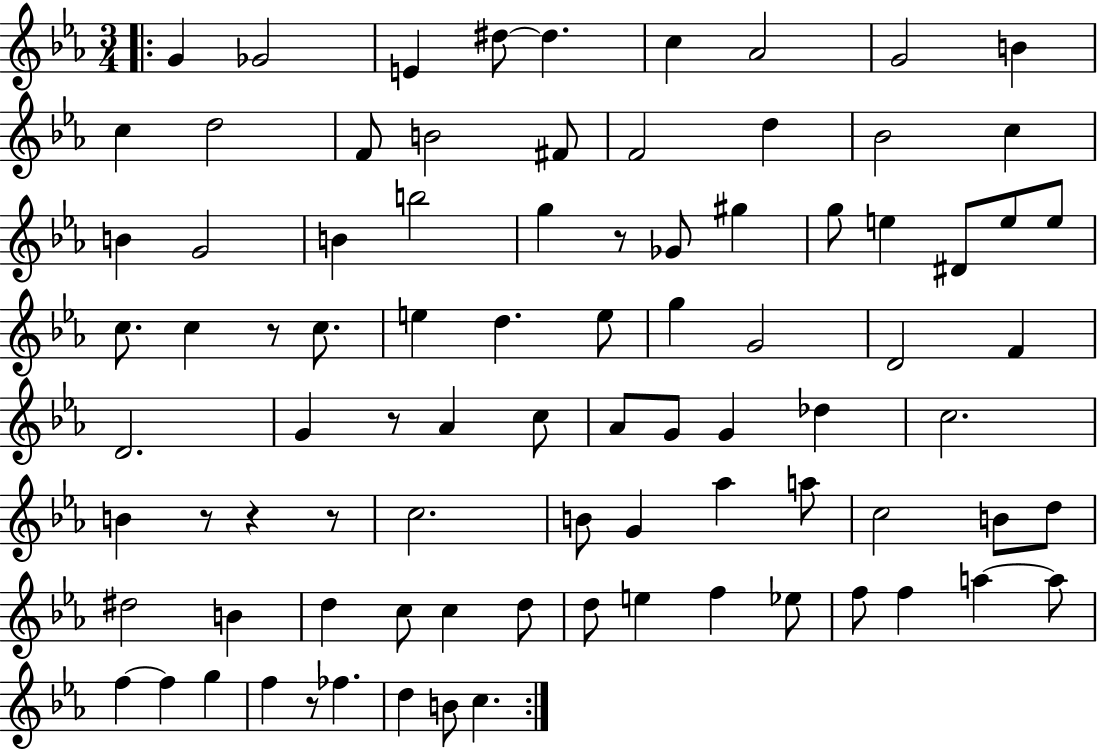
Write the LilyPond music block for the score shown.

{
  \clef treble
  \numericTimeSignature
  \time 3/4
  \key ees \major
  \repeat volta 2 { \bar ".|:" g'4 ges'2 | e'4 dis''8~ dis''4. | c''4 aes'2 | g'2 b'4 | \break c''4 d''2 | f'8 b'2 fis'8 | f'2 d''4 | bes'2 c''4 | \break b'4 g'2 | b'4 b''2 | g''4 r8 ges'8 gis''4 | g''8 e''4 dis'8 e''8 e''8 | \break c''8. c''4 r8 c''8. | e''4 d''4. e''8 | g''4 g'2 | d'2 f'4 | \break d'2. | g'4 r8 aes'4 c''8 | aes'8 g'8 g'4 des''4 | c''2. | \break b'4 r8 r4 r8 | c''2. | b'8 g'4 aes''4 a''8 | c''2 b'8 d''8 | \break dis''2 b'4 | d''4 c''8 c''4 d''8 | d''8 e''4 f''4 ees''8 | f''8 f''4 a''4~ a''8 | \break f''4~ f''4 g''4 | f''4 r8 fes''4. | d''4 b'8 c''4. | }
}